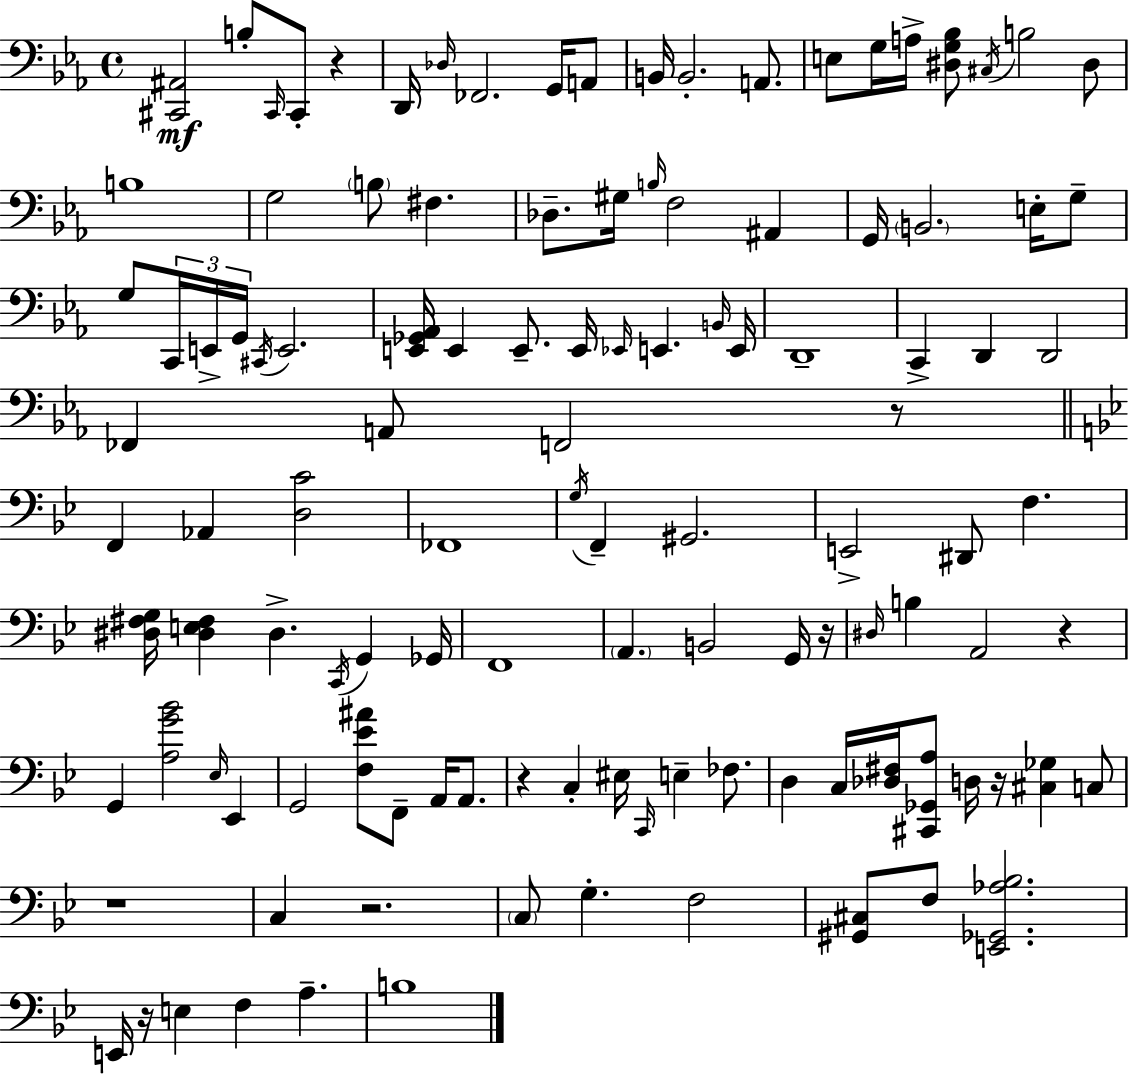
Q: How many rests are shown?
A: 9